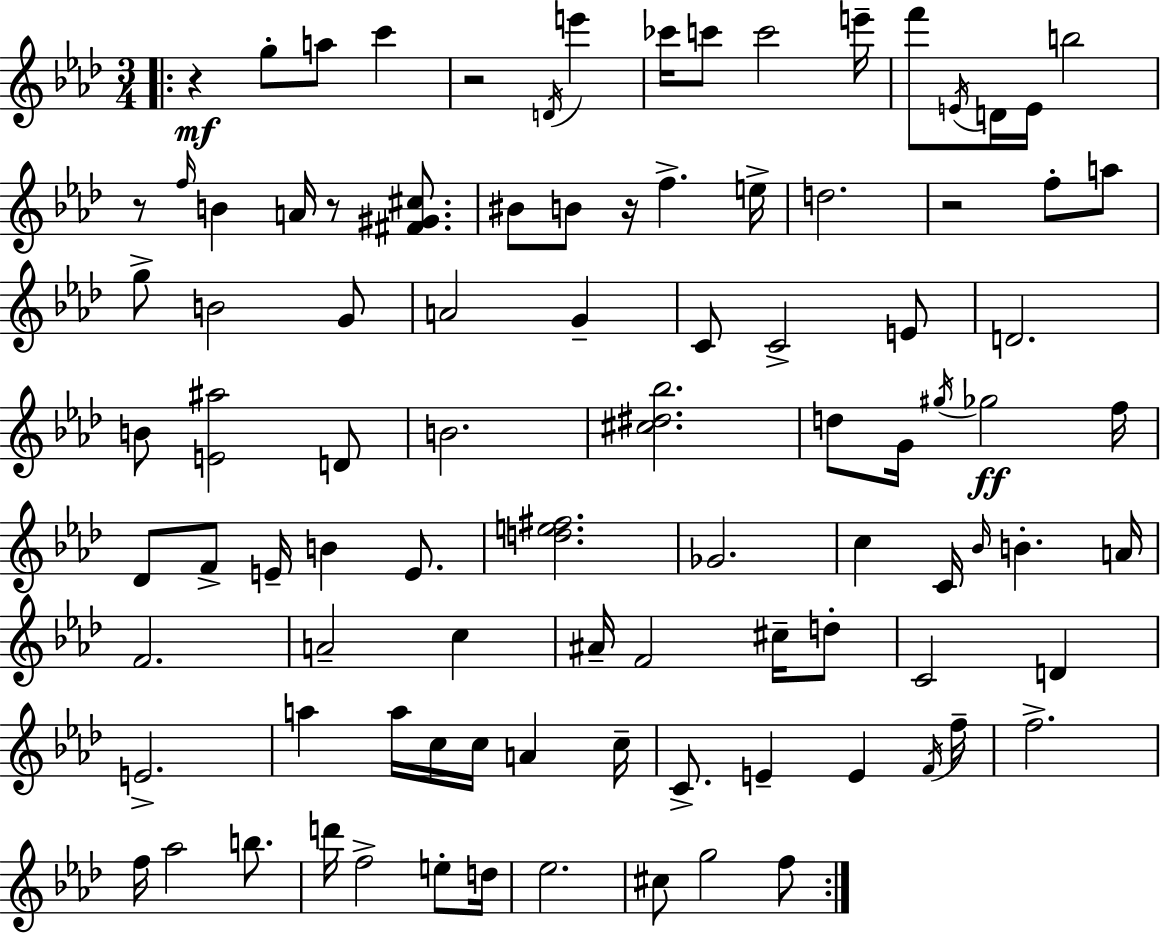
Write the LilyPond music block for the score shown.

{
  \clef treble
  \numericTimeSignature
  \time 3/4
  \key aes \major
  \repeat volta 2 { \bar ".|:" r4\mf g''8-. a''8 c'''4 | r2 \acciaccatura { d'16 } e'''4 | ces'''16 c'''8 c'''2 e'''16-- | f'''8 \acciaccatura { e'16 } d'16 e'16 b''2 | \break r8 \grace { f''16 } b'4 a'16 r8 <fis' gis' cis''>8. | bis'8 b'8 r16 f''4.-> e''16-> | d''2. | r2 f''8-. a''8 | \break g''8-> b'2 g'8 | a'2 g'4-- | c'8 c'2-> e'8 | d'2. | \break b'8 <e' ais''>2 d'8 | b'2. | <cis'' dis'' bes''>2. | d''8 g'16 \acciaccatura { gis''16 }\ff ges''2 f''16 | \break des'8 f'8-> e'16-- b'4 e'8. | <d'' e'' fis''>2. | ges'2. | c''4 c'16 \grace { bes'16 } b'4.-. a'16 | \break f'2. | a'2-- c''4 | ais'16-- f'2 cis''16-- d''8-. | c'2 d'4 | \break e'2.-> | a''4 a''16 c''16 c''16 a'4 c''16-- | c'8.-> e'4-- e'4 \acciaccatura { f'16 } f''16-- | f''2.-> | \break f''16 aes''2 b''8. | d'''16 f''2-> e''8-. d''16 | ees''2. | cis''8 g''2 f''8 | \break }
}